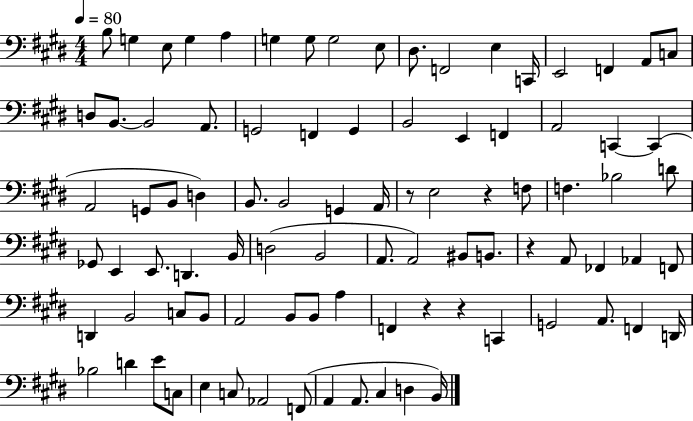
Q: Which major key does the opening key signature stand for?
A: E major